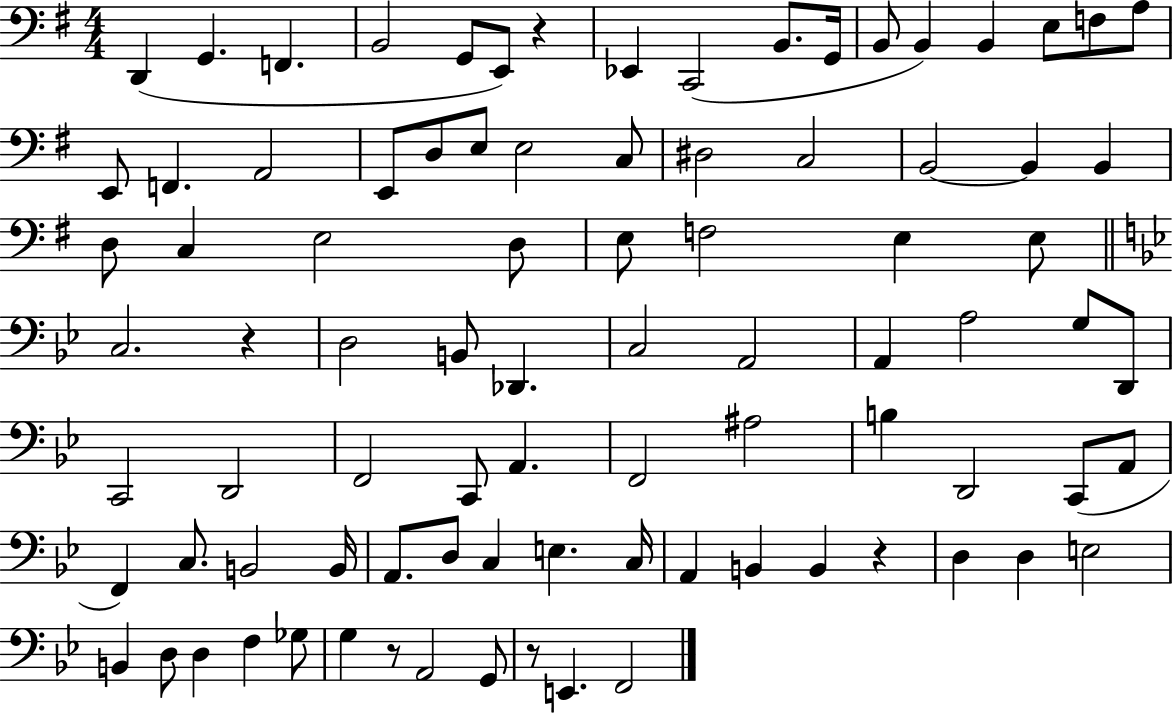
X:1
T:
M:4/4
L:1/8
K:G clef=bass
(D,,2 G,,3 =F,,3 | B,,4 G,, E,,) z2 | _E,,2 (C,,4 B,,3/2 G,,/2 | B,, B,,2) B,,2 E, =F, A, |
E,, =F,,3 A,,4 | E,, D, E, E,4 C, | ^D,4 C,4 | B,,4- B,,2 B,,2 |
D, C,2 E,4 D, | E, =F,4 E,2 E, ||
K:Bb clef=bass
C,6 z2 | D,4 =B,, _D,,3 | C,4 A,,4 | A,,2 A,4 G, D,, |
C,,4 D,,4 | F,,4 C,, A,,3 | F,,4 ^A,4 | =B,2 D,,4 (C,, A,, |
F,,2) C,3/2 =B,,4 =B,,/2 | A,,3/2 D, C,2 =E,3 C,/2 | A,,2 =B,,2 =B,,2 z2 | D,2 D,2 =E,4 |
=B,,2 D, D,2 F,2 _G, | G,2 z A,,4 G,, | z =E,,3 F,,4 |]